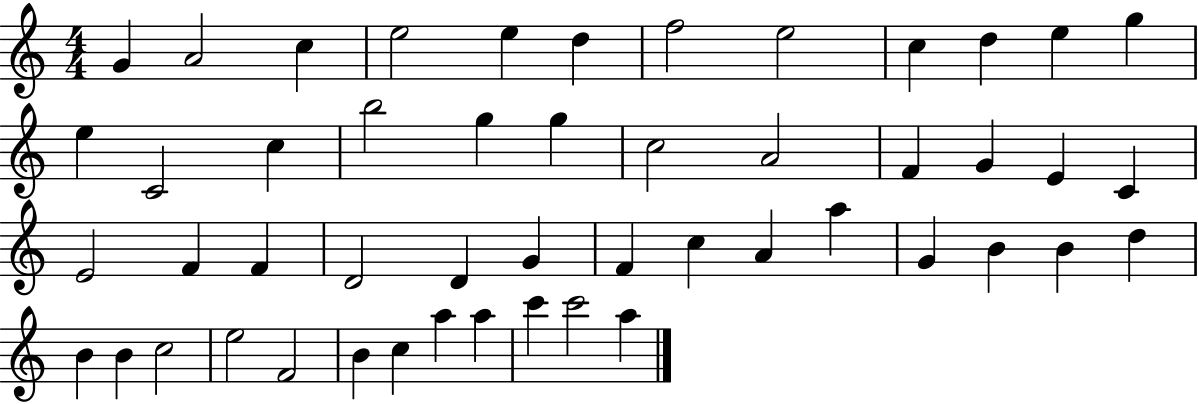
{
  \clef treble
  \numericTimeSignature
  \time 4/4
  \key c \major
  g'4 a'2 c''4 | e''2 e''4 d''4 | f''2 e''2 | c''4 d''4 e''4 g''4 | \break e''4 c'2 c''4 | b''2 g''4 g''4 | c''2 a'2 | f'4 g'4 e'4 c'4 | \break e'2 f'4 f'4 | d'2 d'4 g'4 | f'4 c''4 a'4 a''4 | g'4 b'4 b'4 d''4 | \break b'4 b'4 c''2 | e''2 f'2 | b'4 c''4 a''4 a''4 | c'''4 c'''2 a''4 | \break \bar "|."
}